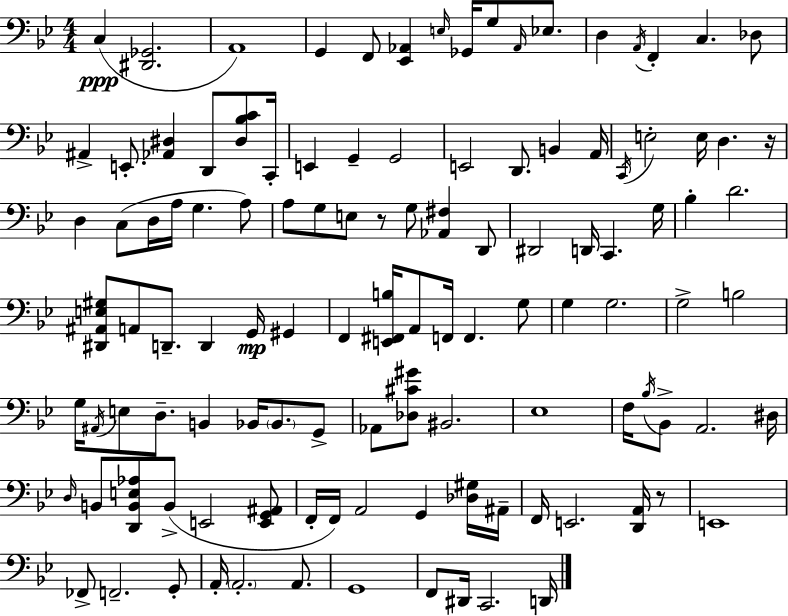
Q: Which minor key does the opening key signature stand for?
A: G minor